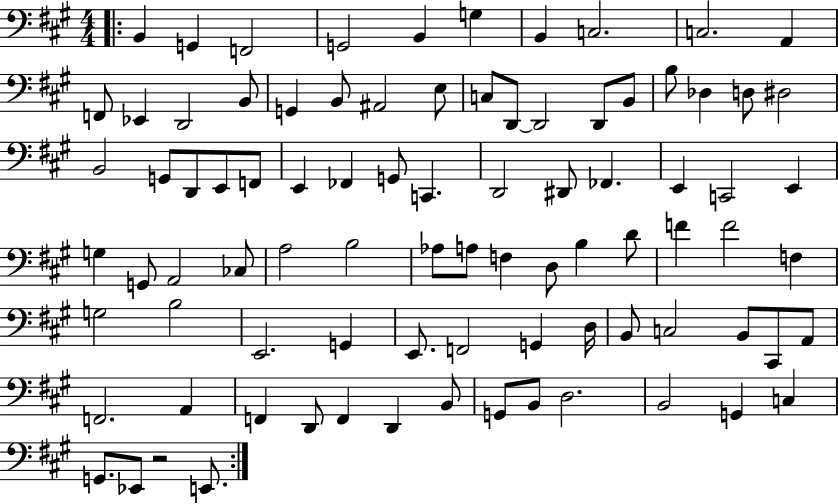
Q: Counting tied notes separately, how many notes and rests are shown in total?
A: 87